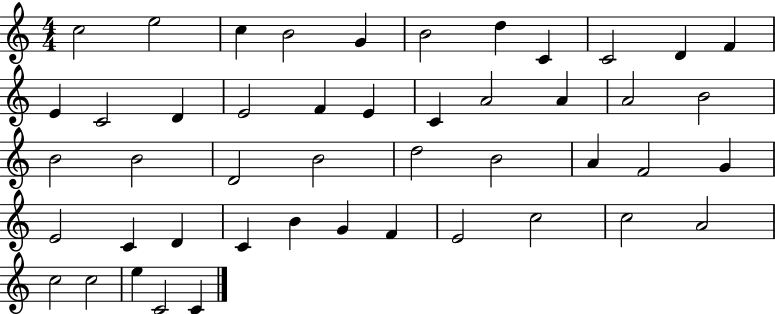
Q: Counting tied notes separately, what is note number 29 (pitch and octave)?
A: A4